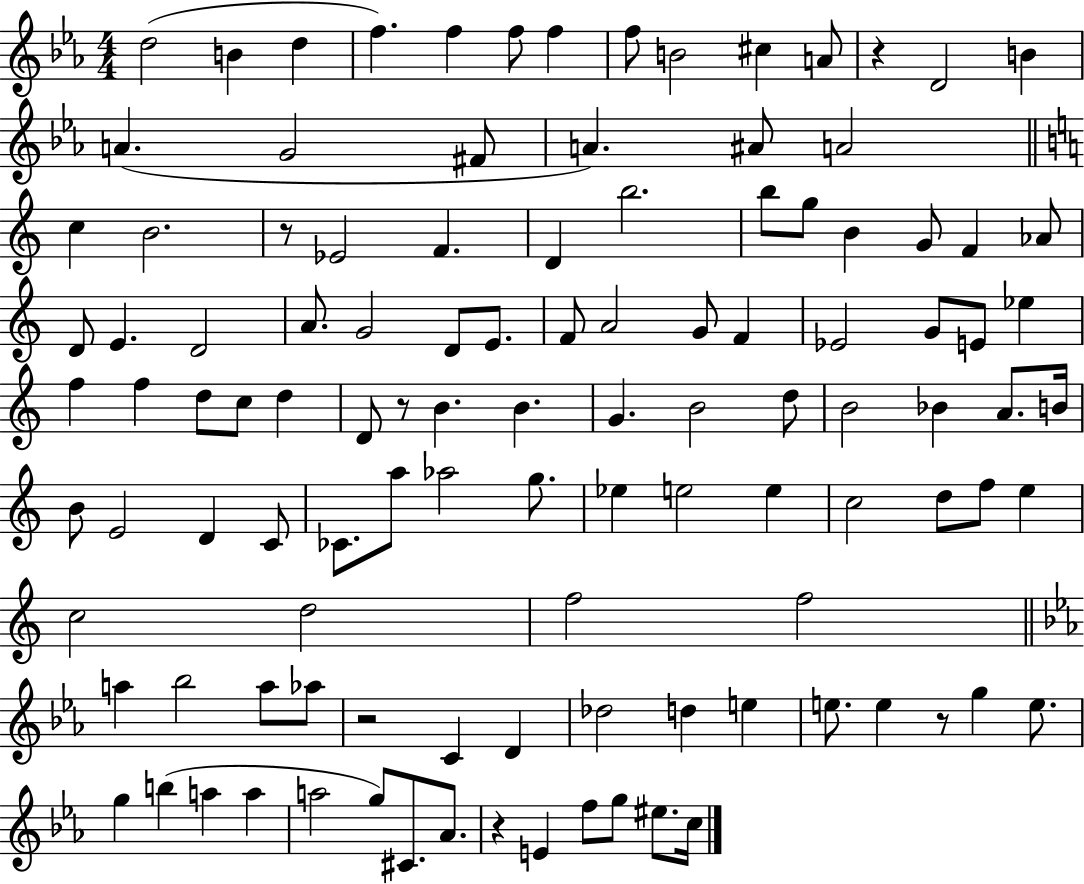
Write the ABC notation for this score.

X:1
T:
M:4/4
L:1/8
K:Eb
(d4 =B2 d2 | f3) f2 f f2 | f =B4 ^c2 =A | z2 D4 =B2 |
(=A3 G4 ^F | =A3) ^A =A4 ||
K:C
c2 B6 | z _E4 F3 | D2 b6 | b g B2 G F2 _A |
D E3 D4 | A3/2 G4 D E3/2 | F A4 G F2 | _E4 G =E _e2 |
f2 f2 d c d2 | D z B3 B3 | G3 B4 d | B4 _B2 A3/2 =B/2 |
B E4 D2 C | _C3/2 a _a4 g3/2 | _e2 =e4 =e2 | c4 d f e2 |
c4 d4 | f4 f4 ||
K:Cm
=a2 b4 =a _a | z4 C2 D2 | _d4 =d2 =e2 | =e3/2 =e2 z g2 =e3/2 |
g2 (=b2 =a2 =a2 | =a4 g) ^C3/2 _A3/2 | z2 =E2 f g ^e3/2 c/2 |]